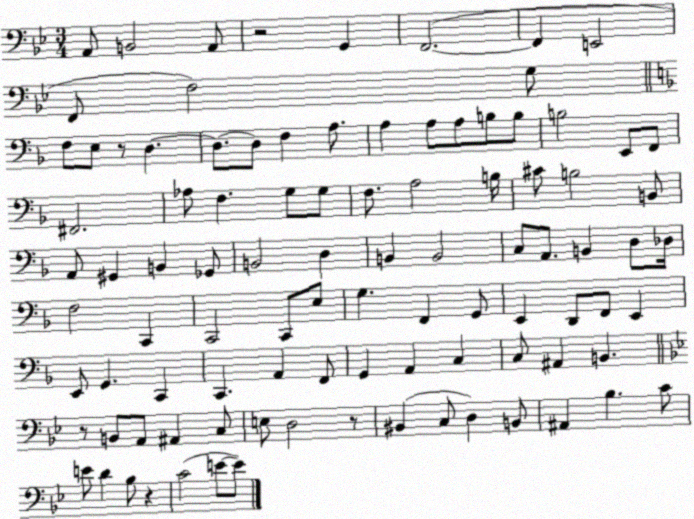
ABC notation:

X:1
T:
M:3/4
L:1/8
K:Bb clef=bass
A,, =B,,4 A,, | z4 G,,2 | (F,,6- | F,,2 =E,,4 |
F,, F,4) G, ||
K:F clef=bass
F, E, z D,3- | D,3/2- D, F,2 A,3/2 | A,2 A, A, =B, =B, | =B,4 E,, F,, |
^F,,6 | _A, F,3 G, G, | F,3/2 A,4 =B,/2 | ^C =B,4 =B,, |
A,, ^G,,2 =B,,2 _G,, | =B,,4 D,2 | =B,,2 =B,,4 | C, A,,3/2 =B,,2 D, _D,/2 |
F,4 C,,2 | C,,4 C,, E, | G,3 F,,2 G,, | E,,2 D,, F,, E,,2 |
E,, G,,3 C,,2 | C,,3 A,,2 F,, | G,,2 A,,2 C,2 | C, ^A,,2 =B,,3 ||
K:Bb clef=bass
z =B,, A,, ^A,,2 C, | =E, D,4 z | (^B,,2 C, D,2) =B,, | ^A,,2 B,3 C |
=E D2 B, z2 | (C4 =E- =E) |]